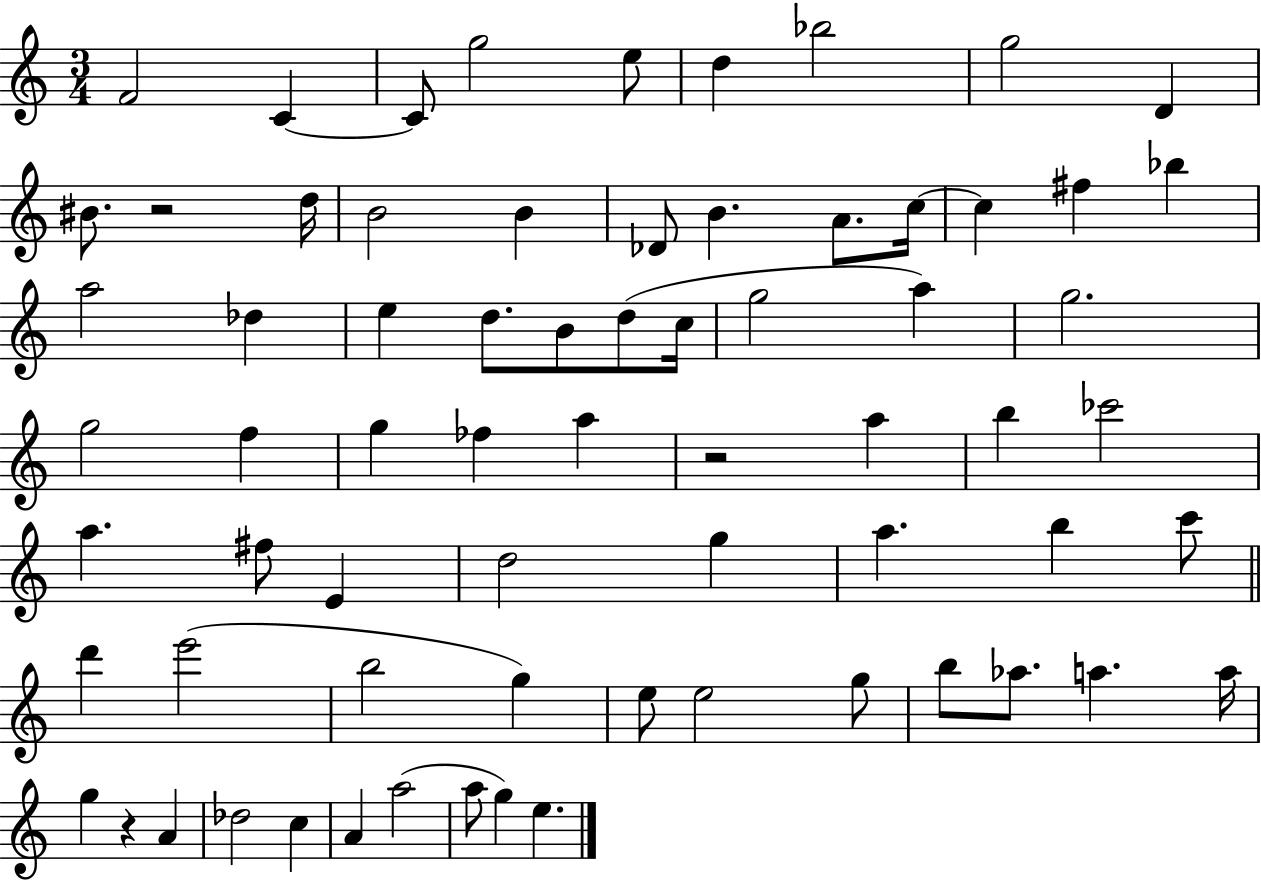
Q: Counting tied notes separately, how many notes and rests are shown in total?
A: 69